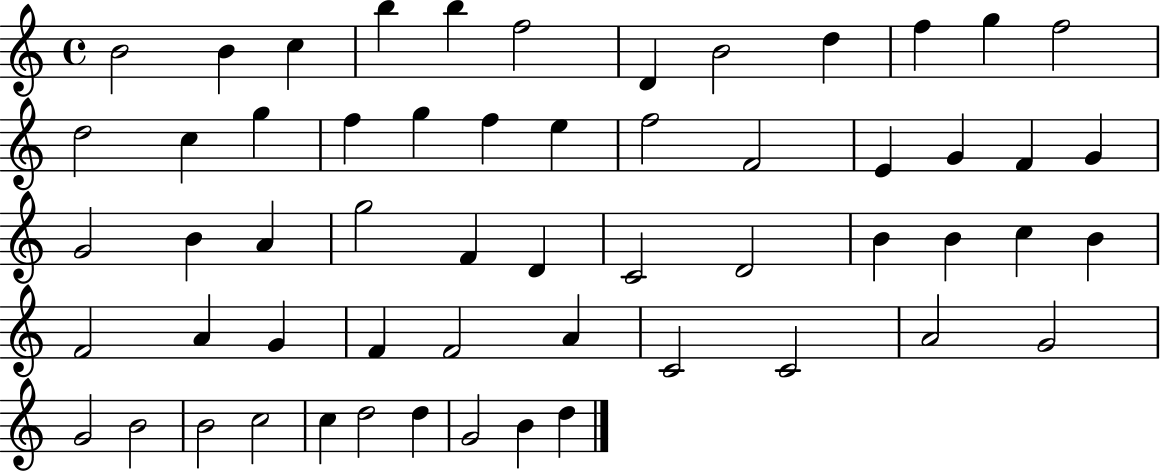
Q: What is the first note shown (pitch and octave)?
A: B4